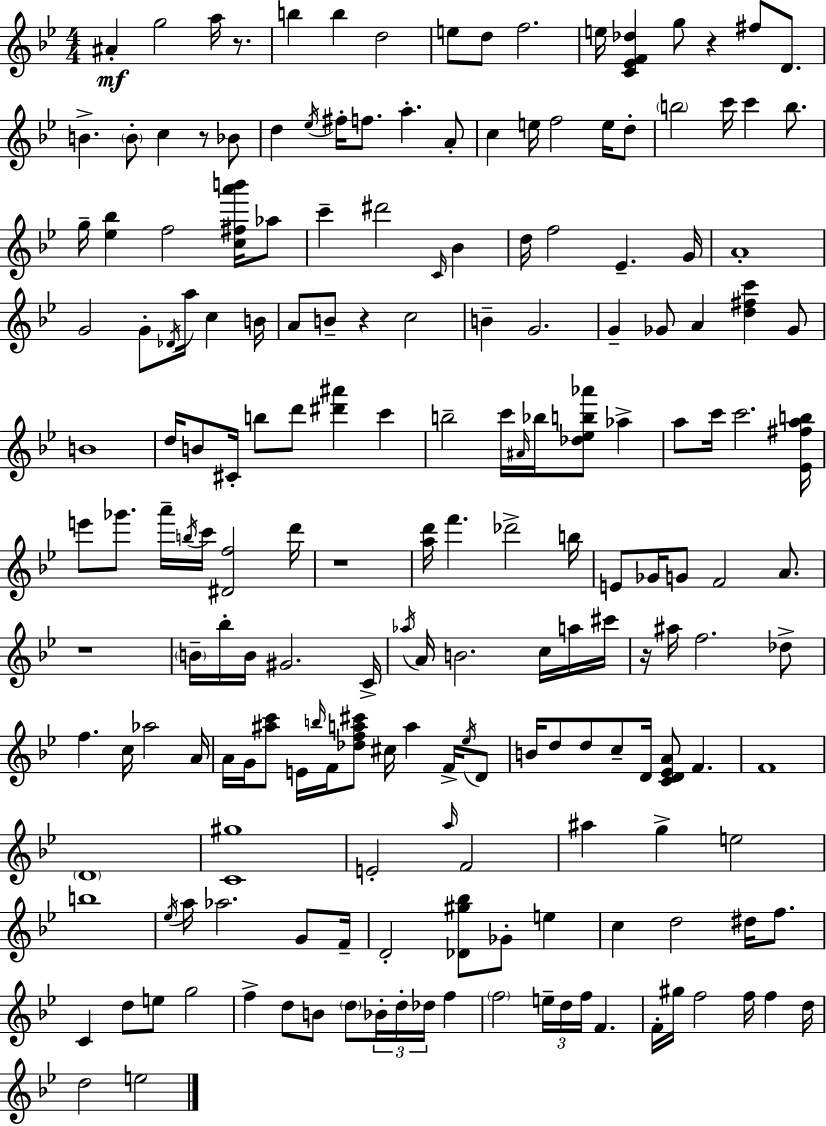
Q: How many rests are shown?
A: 7